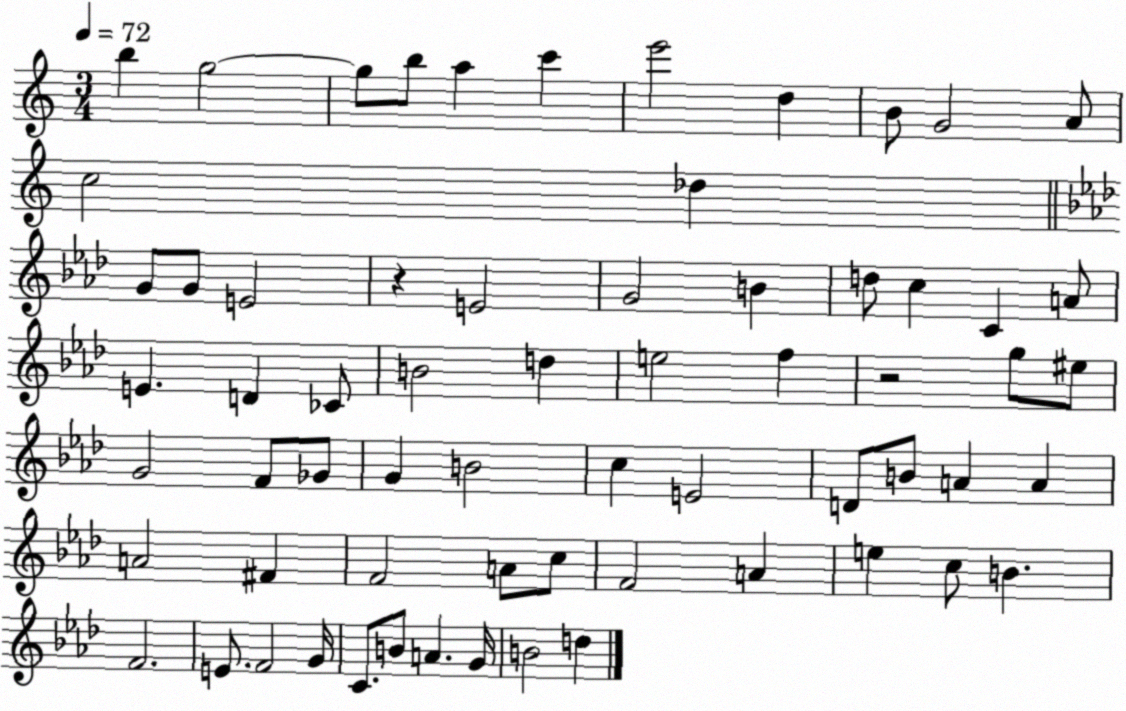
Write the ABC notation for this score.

X:1
T:
M:3/4
L:1/8
Q:1/4=72
K:C
b2 g4- | g b a2 c'2 | e'4 d2 | B G4 A |
c4 _d2 ||
K:Ab
G G =E4 | z2 =E4 | G4 =B2 | =d c2 C2 =A |
=E3 =D2 _C | =B4 =d2 | =e4 f2 | z4 g ^e |
G4 F _G | G2 =B4 | c2 =E4 | =D =B =A2 =A2 |
=A4 ^F2 | F4 =A c | F4 =A2 | =e2 c =B3 |
F6 | =E3/2 F4 G/2 | C3/2 =B =A3 G/2 | =B4 =d2 |]